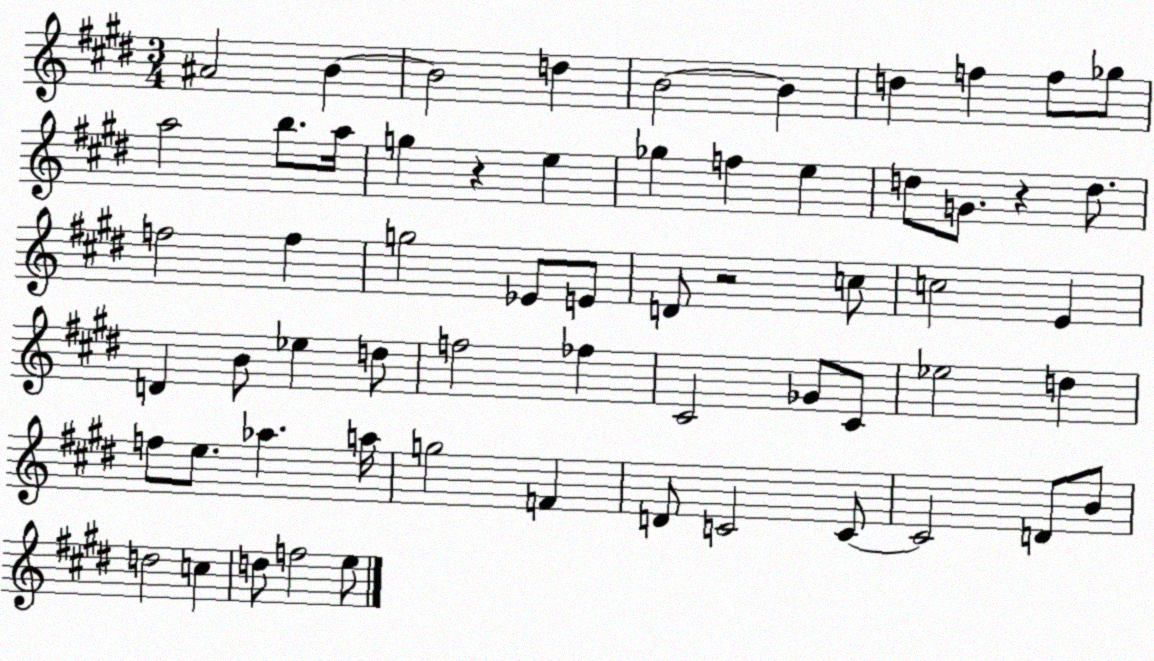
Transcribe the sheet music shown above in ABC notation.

X:1
T:
M:3/4
L:1/8
K:E
^A4 B2- | B4 =d2 | B4- B2 | =d2 =f2 =f _g |
a4 b3/2 a/2 | =g2 z2 e2 | _g2 =f2 e2 | =d =G3/2 z2 =d3/2 |
=f4 =f2 | =g4 _E =E | =D z4 =c | =c4 E2 |
=D2 B _e2 =d | =f4 _f2 | C4 _G C | _e4 =d2 |
=f e3/2 _a3 =a/2 | =g4 =F2 | =D =C4 =C- | =C4 =D B |
=d4 =c2 | =d =f4 e |]